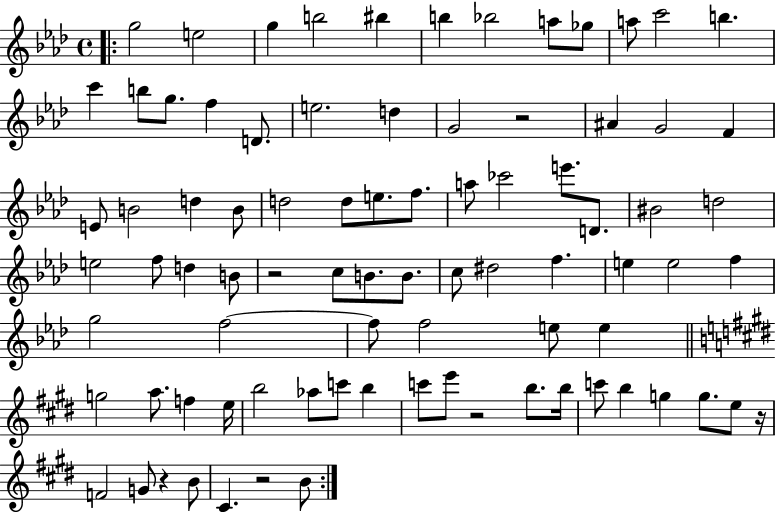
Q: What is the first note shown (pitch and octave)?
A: G5